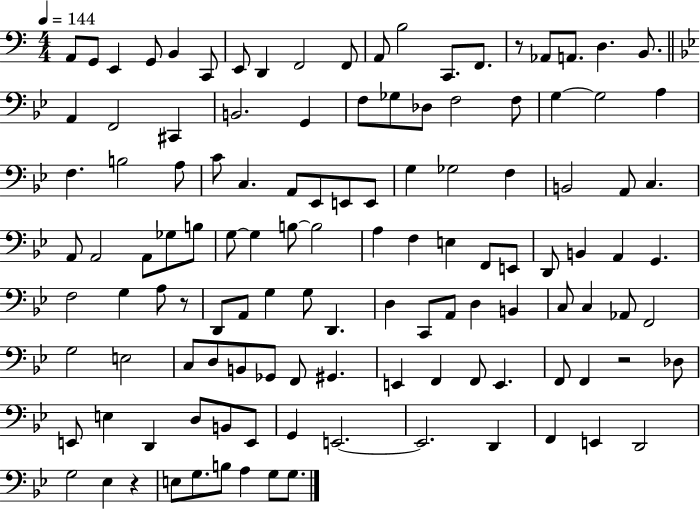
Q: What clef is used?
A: bass